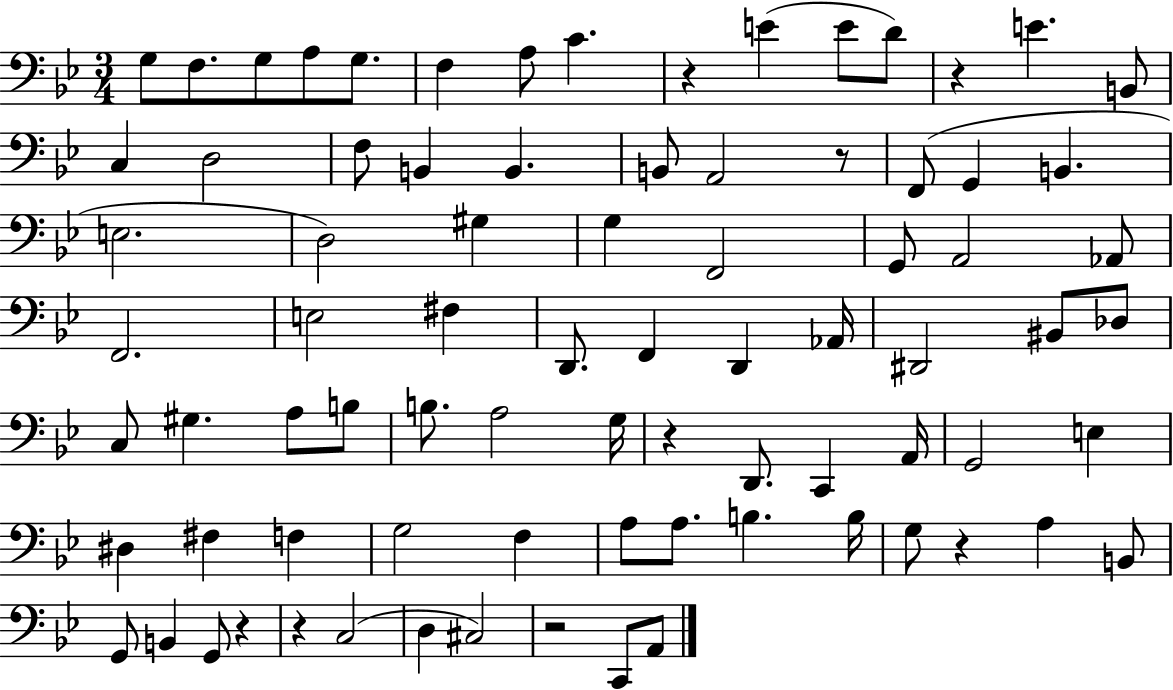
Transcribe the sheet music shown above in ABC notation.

X:1
T:
M:3/4
L:1/8
K:Bb clef=bass
G, F,3/2 G, A, G,3/2 | F,2 A, C3 | z2 (=E2 =E D) | z2 =E3 =B,, |
C,2 D,4 | F, =B,,2 =B,,3 | =B,, A,,4 z | (F,, G,,2 =B,,3 |
=E,6 | D,4) ^G,2 | G,2 F,,4 | G,, A,,4 _A,, |
F,,6 | =E,4 ^F,2 | D,,3/2 F,,2 D,,2 _A,,/2 | ^D,,4 ^B,, _D, |
C, ^G,3 A, =B, | =B,3/2 A,4 G,/2 | z2 D,,3/2 C,,2 A,,/2 | G,,4 =E,2 |
^D,2 ^F,2 =F,2 | G,4 F,2 | A, A,3/2 =B,3 =B,/2 | G, z2 A,2 =B,, |
G,, =B,,2 G,, z2 | z2 (C,4 | D,2 ^C,4) | z4 C,, A,, |]